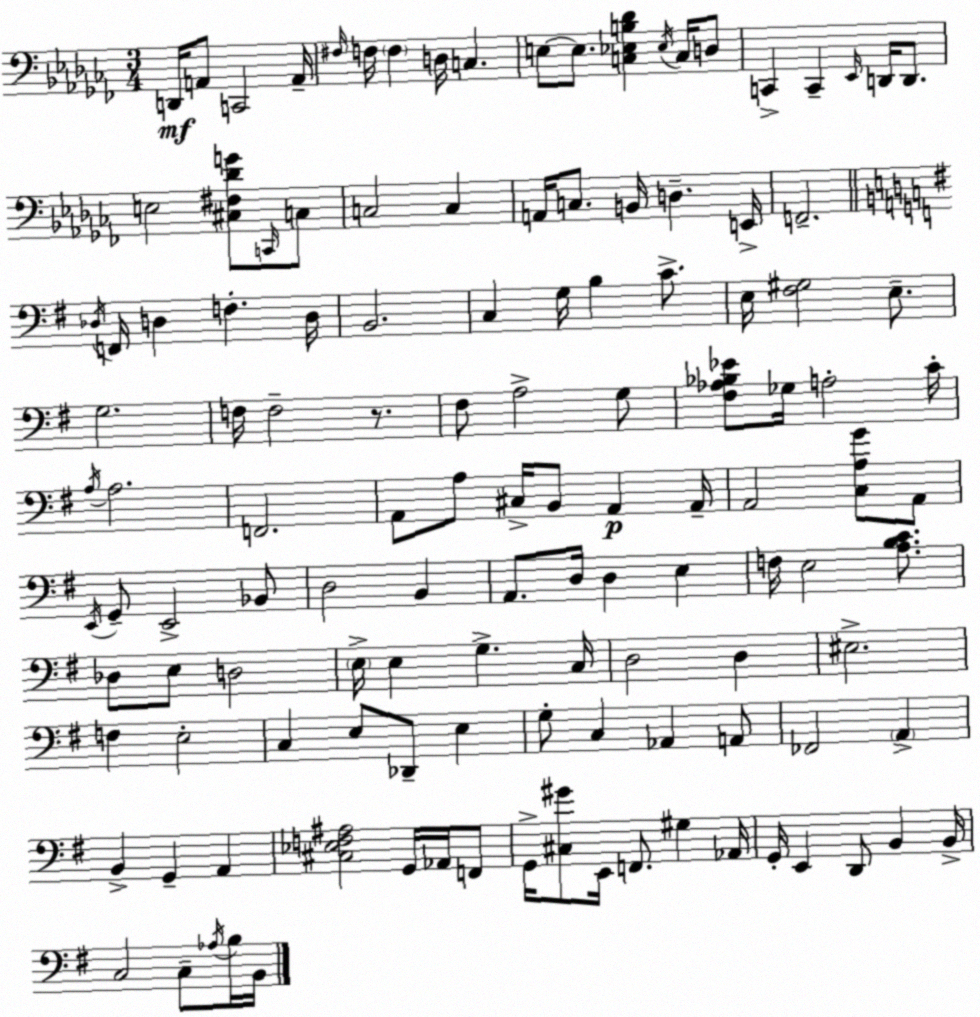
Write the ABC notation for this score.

X:1
T:
M:3/4
L:1/8
K:Abm clef=bass
!mf!=D,,/2 =A,, =C,,4 !tenuto!=A,,/2 | {^F,/2} =F,/2 =F,2 =D,/2 =C,3 | =E,- =E,3/2 [=C,_E,=B,D]2 {/_E,/2} =C,/2 =D, | !accent!=C,,2 !tenuto!=C,,2 {E,,/2} =D,,/2 =D,,3/2 |
=E,4 [^C,^F,D=G] {=C,,/2} =C, | =C,4 =C,2 | =A,,/2 =C,3/2 =B,,/2 !tenuto!=D,3 !accent!=E,,/2 | !tenuto!=F,,6 ||
K:G clef=bass
{/_D,/2} =F,,/2 =D,2 .=F,3 =D,/2 | B,,6 | C,2 G,/2 B,2 !accent!C3/2 | E,/2 [F,^G,]4 !tenuto!E,3/2 |
G,6 | =F,/2 !tenuto!=F,4 z3/2 | F, !accent!A,4 G, | [F,_A,_B,_E] _G,/2 .=A,4 .C/2 |
{/A,/2} A,6 | =F,,6 | A,, A, !accent!^C,/2 B,, !p!A,,2 !tenuto!A,,/2 | A,,4 [C,A,G] A,, |
{/E,,/2} !tenuto!G,, !accent!E,,4 _B,, | D,4 B,,2 | A,,3/2 D,/2 D,2 E,2 | =F,/2 E,4 [A,B,C]3/2 |
_D, E, =D,4 | !accent!E,/2 E,2 !accent!G,3 C,/2 | D,4 D,2 | !accent!^E,6 |
=F,2 .E,4 | C,2 E, !tenuto!_D,, E,2 | .G, C,2 _A,,2 =A,, | _F,,4 !accent!A,,2 |
!accent!B,,2 !tenuto!G,,2 A,,2 | [^C,_E,=F,^A,]4 G,,/2 _A,,/2 =F,, | !accent!G,,/2 [^C,^G] E,,/2 =F,,3/2 ^G,2 _A,,/2 | .G,,/2 E,,2 D,, B,,2 !accent!B,,/2 |
C,4 !tenuto!C, {/_A,/2} B,/2 B,,/2 |]